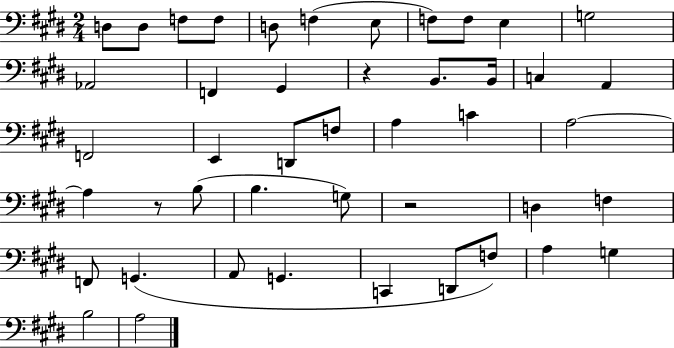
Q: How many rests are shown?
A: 3